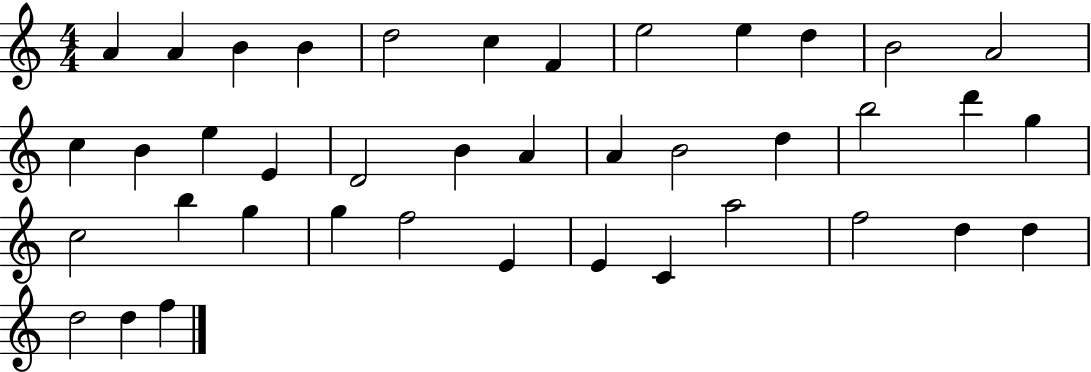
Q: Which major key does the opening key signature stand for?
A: C major